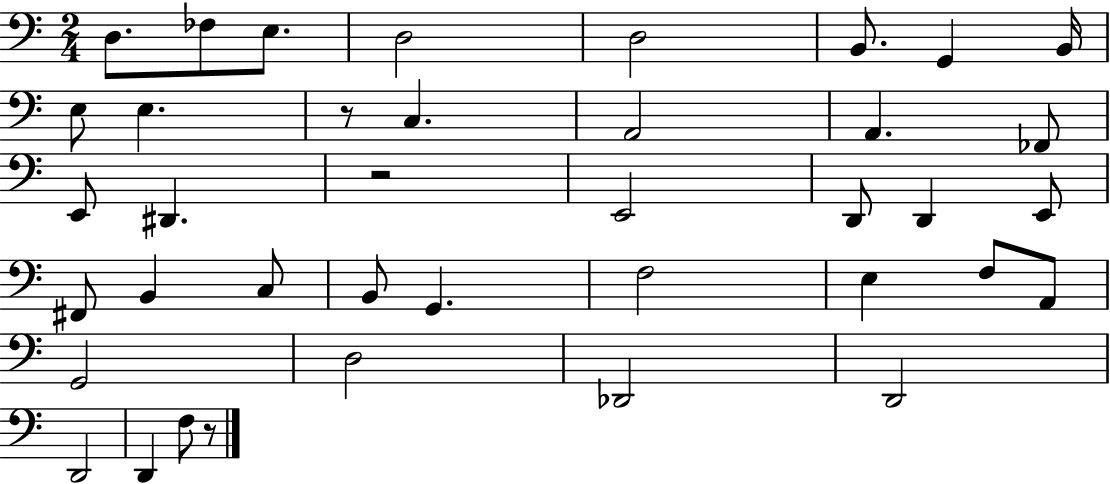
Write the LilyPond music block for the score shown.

{
  \clef bass
  \numericTimeSignature
  \time 2/4
  \key c \major
  d8. fes8 e8. | d2 | d2 | b,8. g,4 b,16 | \break e8 e4. | r8 c4. | a,2 | a,4. fes,8 | \break e,8 dis,4. | r2 | e,2 | d,8 d,4 e,8 | \break fis,8 b,4 c8 | b,8 g,4. | f2 | e4 f8 a,8 | \break g,2 | d2 | des,2 | d,2 | \break d,2 | d,4 f8 r8 | \bar "|."
}